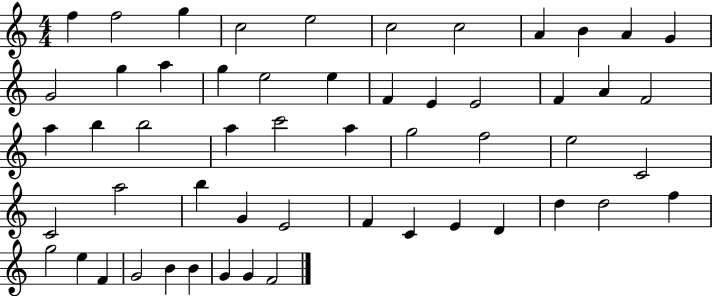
X:1
T:
M:4/4
L:1/8
K:C
f2 f4 g2 | c4 e4 | c4 c4 | A2 B2 A2 G2 |
G4 g2 a2 | g2 e4 e2 | F2 E2 E4 | F2 A2 F4 |
a2 b2 b4 | a2 c'4 a2 | g4 f4 | e4 C4 |
C4 a4 | b2 G2 E4 | F2 C2 E2 D2 | d2 d4 f2 |
g4 e2 F2 | G4 B2 B2 | G2 G2 F4 |]